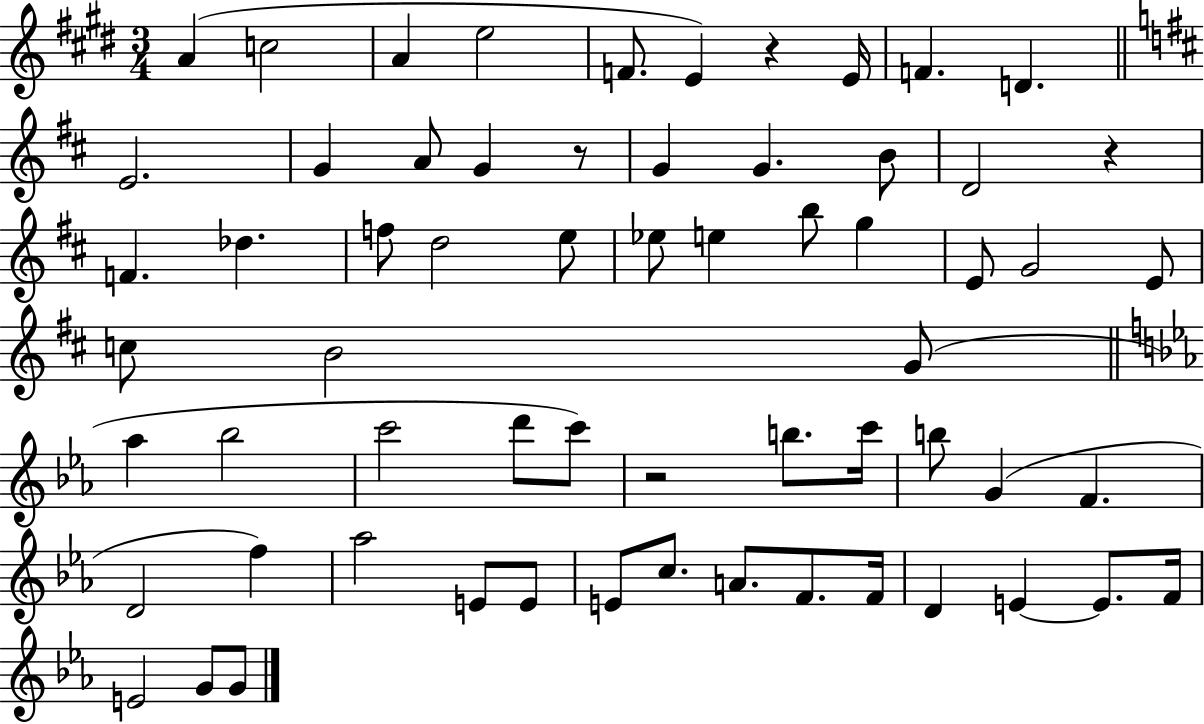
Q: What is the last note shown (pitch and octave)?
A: G4